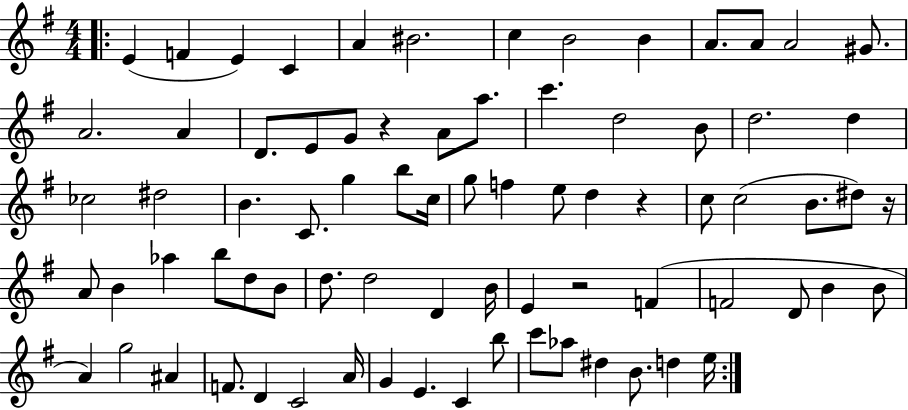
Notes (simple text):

E4/q F4/q E4/q C4/q A4/q B#4/h. C5/q B4/h B4/q A4/e. A4/e A4/h G#4/e. A4/h. A4/q D4/e. E4/e G4/e R/q A4/e A5/e. C6/q. D5/h B4/e D5/h. D5/q Cb5/h D#5/h B4/q. C4/e. G5/q B5/e C5/s G5/e F5/q E5/e D5/q R/q C5/e C5/h B4/e. D#5/e R/s A4/e B4/q Ab5/q B5/e D5/e B4/e D5/e. D5/h D4/q B4/s E4/q R/h F4/q F4/h D4/e B4/q B4/e A4/q G5/h A#4/q F4/e. D4/q C4/h A4/s G4/q E4/q. C4/q B5/e C6/e Ab5/e D#5/q B4/e. D5/q E5/s